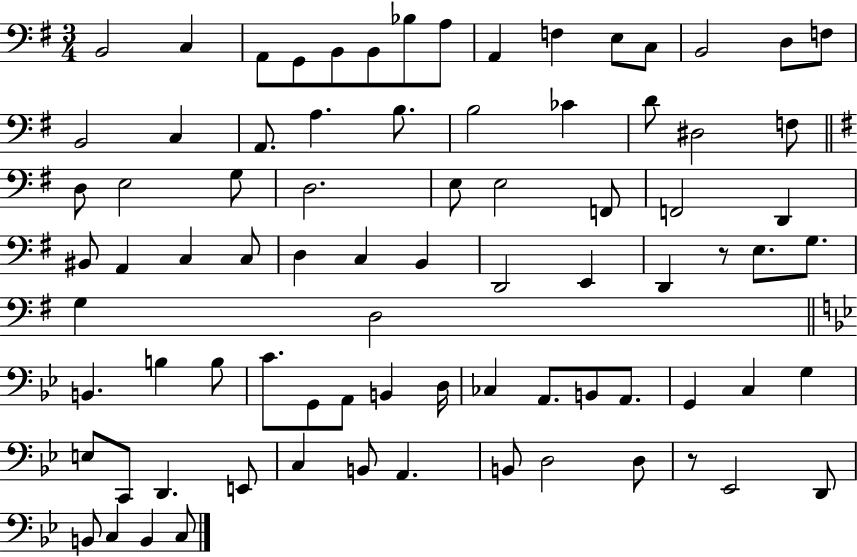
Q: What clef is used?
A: bass